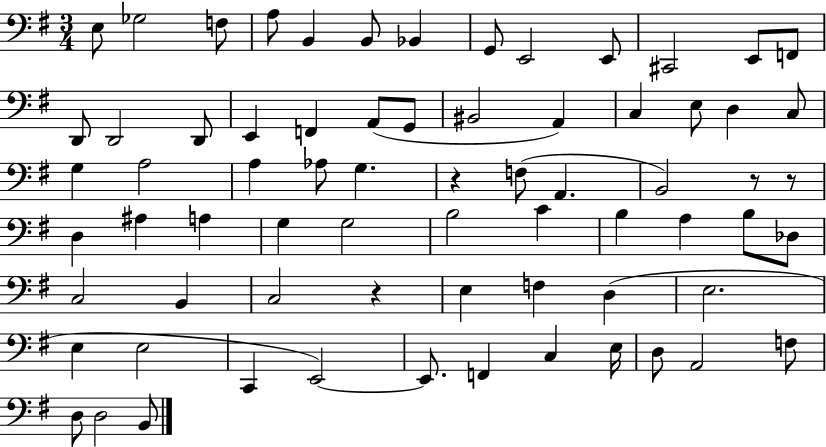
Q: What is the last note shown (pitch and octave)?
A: B2